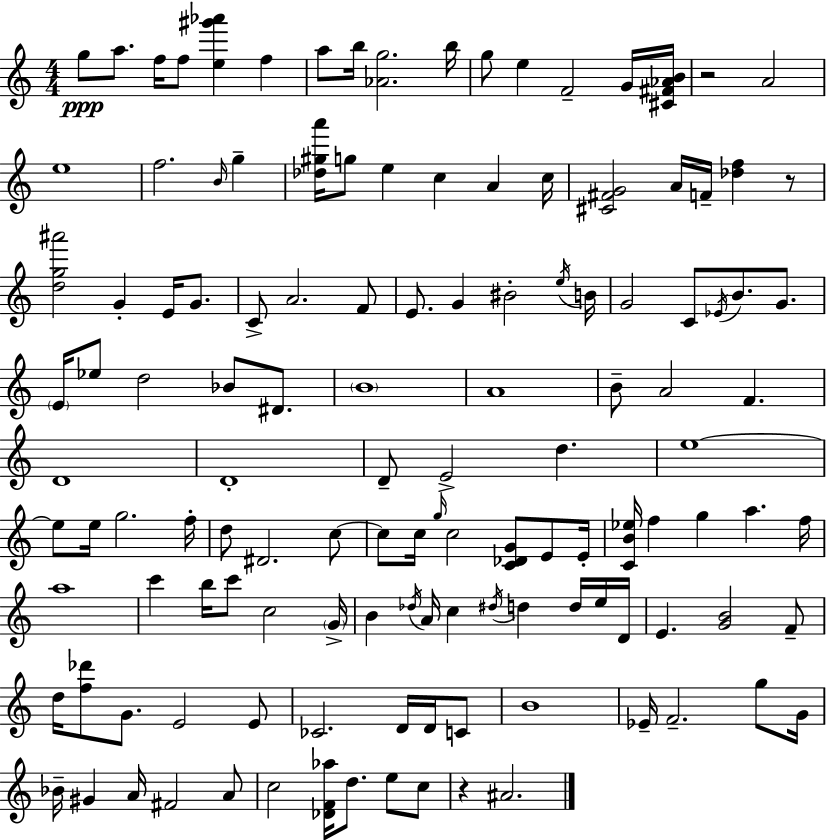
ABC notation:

X:1
T:
M:4/4
L:1/8
K:C
!ppp!g a3/2 f/2 f [e^g'_a']2 f2 | a b/2 [_Ag]6 b/2 | g e2 !tenuto!F4 G/2 [^C^F_AB]/2 | z4 A4 |
e8 | f6 {B/2} !tenuto!g2 | [_d^ga']/2 =g e2 c2 A2 c/2 | [^C^FG]4 A/2 !tenuto!=F/2 [_d=f]2 z |
[dg^a']4 .G2 E/2 G3/2 | !accent!C A6 F | E3/2 G2 .^B4 {/e/2} =B/2 | G4 C {/_E/2} B3/2 G3/2 |
E/2 _e d4 _B ^D3/2 | B8 | A8 | !tenuto!B A4 F3 |
D8 | .D8 | !tenuto!D !accent!E4 d3 | e8- |
e e/2 g6 .f/2 | d ^D6 c- | c c/2 {g/2} c4 [C_DG] E .E/2 | [CB_e]/2 f2 g2 a3 f/2 |
a8 | c'2 b/2 c' c4 !accent!G/2 | B2 {/_d/2} A/2 c2 {/^d/2} =d2 =d/2 e/2 =D/2 | E3 [GB]4 !tenuto!F |
d/2 [f_d'] G3/2 E4 E | _C6 D/2 D/2 =C | B8 | !tenuto!_E/2 !tenuto!F6 g G/2 |
!tenuto!_B/2 ^G2 A/2 ^F4 A | c4 [_DF_a]/2 =d3/2 e c | z2 ^A6 |]